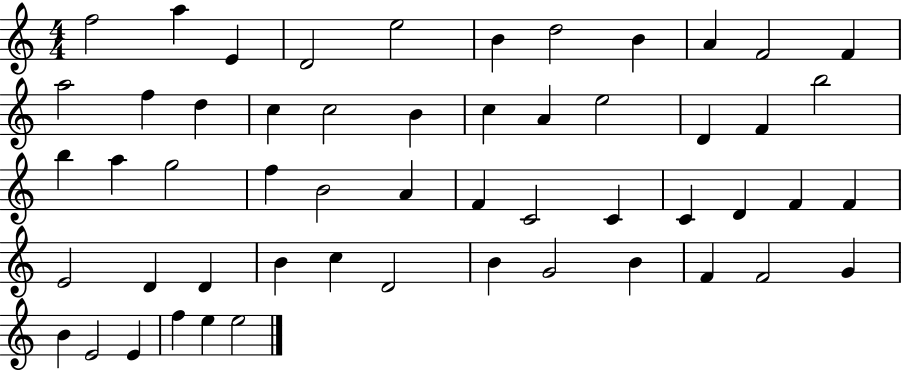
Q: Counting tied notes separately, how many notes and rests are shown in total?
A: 54